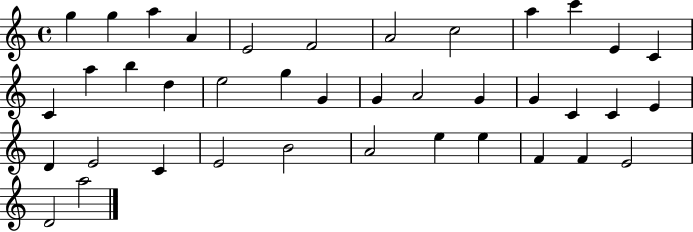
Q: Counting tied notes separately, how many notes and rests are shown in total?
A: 39